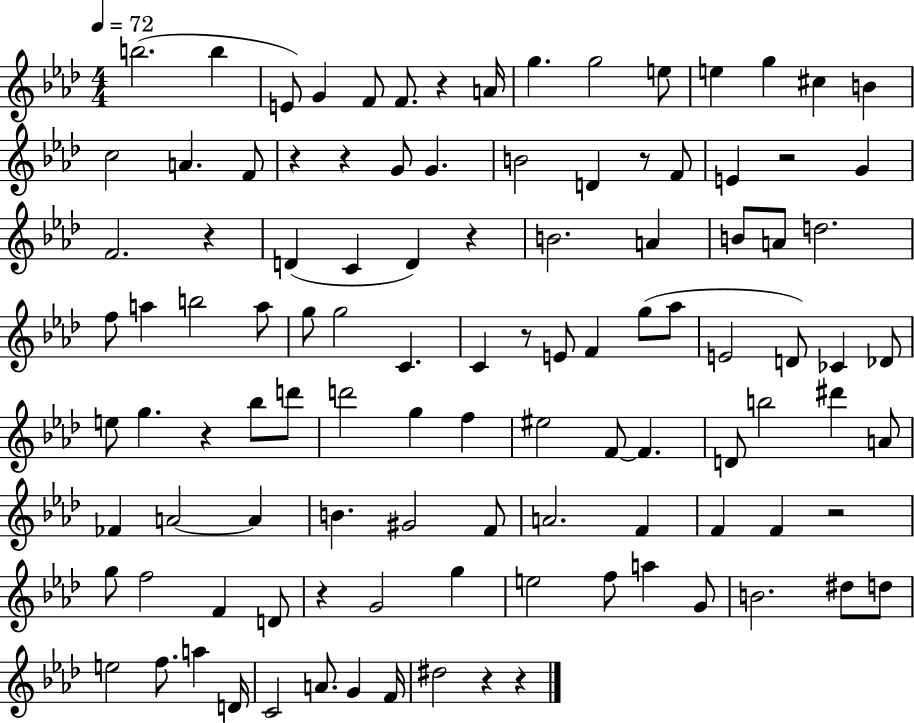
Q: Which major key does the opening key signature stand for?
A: Ab major